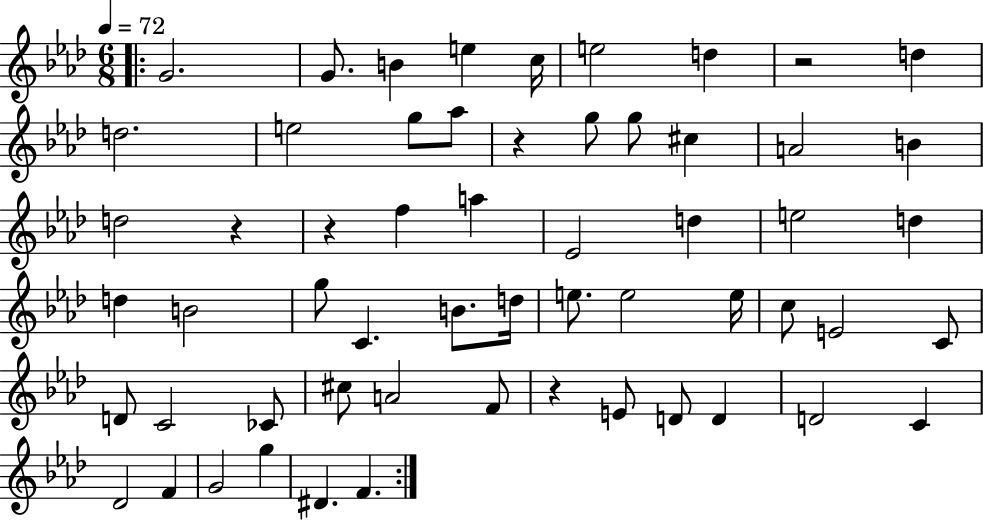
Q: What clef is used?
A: treble